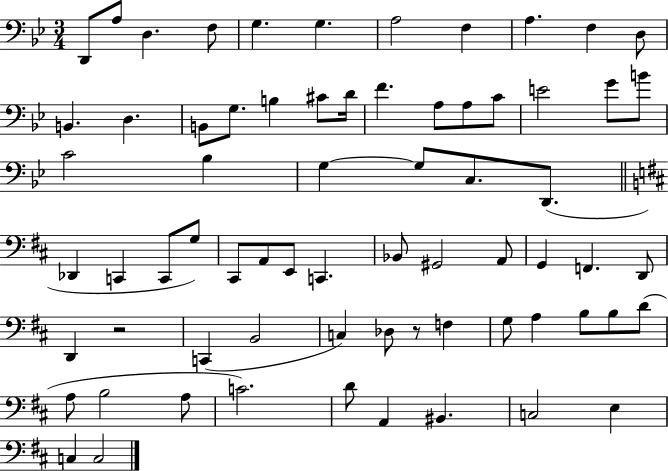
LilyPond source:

{
  \clef bass
  \numericTimeSignature
  \time 3/4
  \key bes \major
  d,8 a8 d4. f8 | g4. g4. | a2 f4 | a4. f4 d8 | \break b,4. d4. | b,8 g8. b4 cis'8 d'16 | f'4. a8 a8 c'8 | e'2 g'8 b'8 | \break c'2 bes4 | g4~ g8 c8. d,8.( | \bar "||" \break \key d \major des,4 c,4 c,8 g8) | cis,8 a,8 e,8 c,4. | bes,8 gis,2 a,8 | g,4 f,4. d,8 | \break d,4 r2 | c,4( b,2 | c4) des8 r8 f4 | g8 a4 b8 b8 d'8( | \break a8 b2 a8 | c'2.) | d'8 a,4 bis,4. | c2 e4 | \break c4 c2 | \bar "|."
}